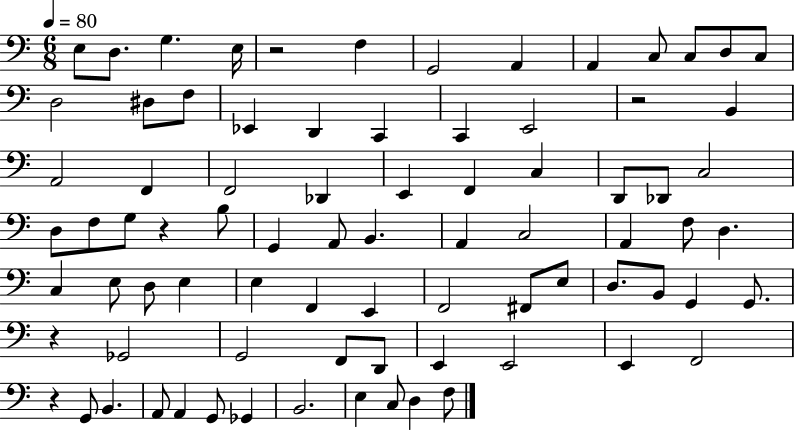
E3/e D3/e. G3/q. E3/s R/h F3/q G2/h A2/q A2/q C3/e C3/e D3/e C3/e D3/h D#3/e F3/e Eb2/q D2/q C2/q C2/q E2/h R/h B2/q A2/h F2/q F2/h Db2/q E2/q F2/q C3/q D2/e Db2/e C3/h D3/e F3/e G3/e R/q B3/e G2/q A2/e B2/q. A2/q C3/h A2/q F3/e D3/q. C3/q E3/e D3/e E3/q E3/q F2/q E2/q F2/h F#2/e E3/e D3/e. B2/e G2/q G2/e. R/q Gb2/h G2/h F2/e D2/e E2/q E2/h E2/q F2/h R/q G2/e B2/q. A2/e A2/q G2/e Gb2/q B2/h. E3/q C3/e D3/q F3/e